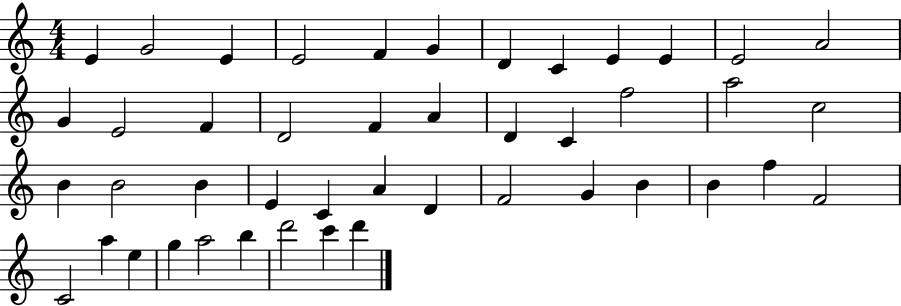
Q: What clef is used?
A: treble